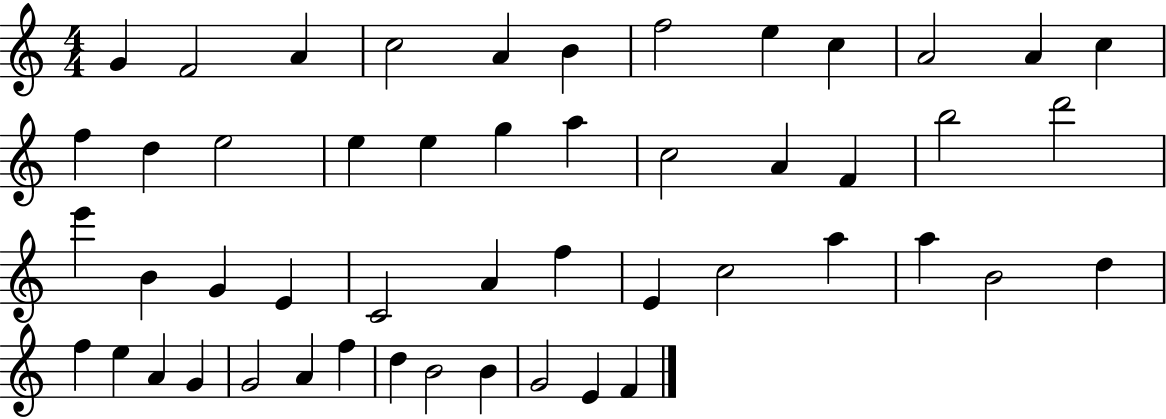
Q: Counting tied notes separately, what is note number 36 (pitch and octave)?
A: B4